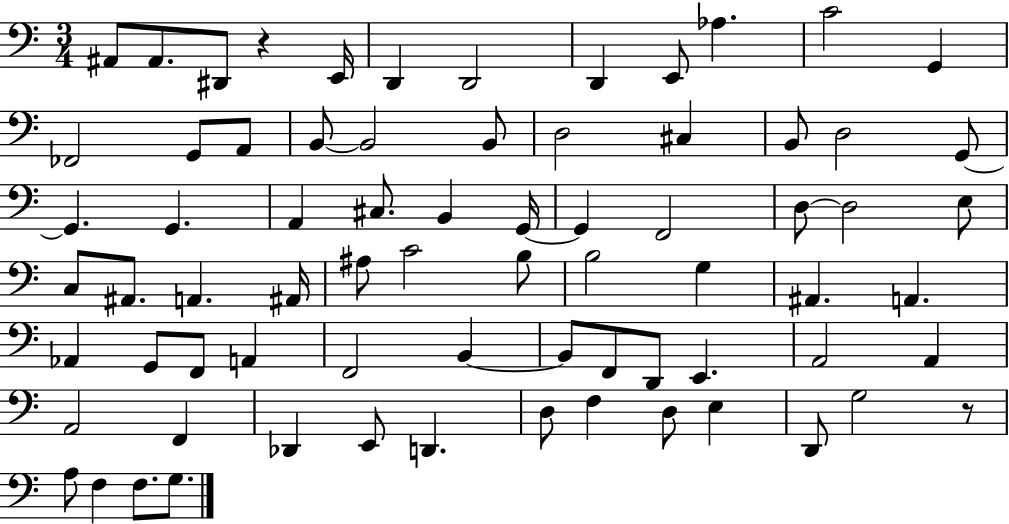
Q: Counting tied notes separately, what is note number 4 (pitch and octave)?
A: E2